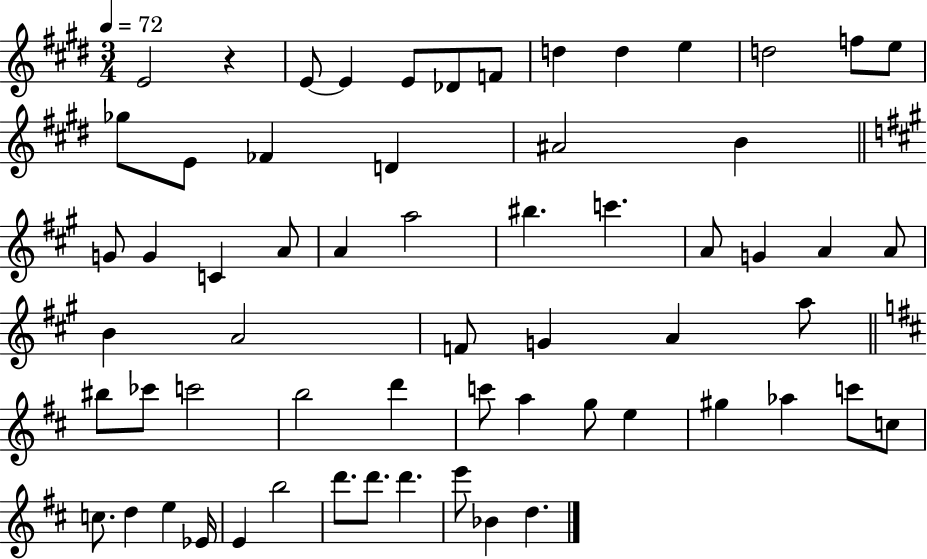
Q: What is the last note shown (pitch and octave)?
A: D5